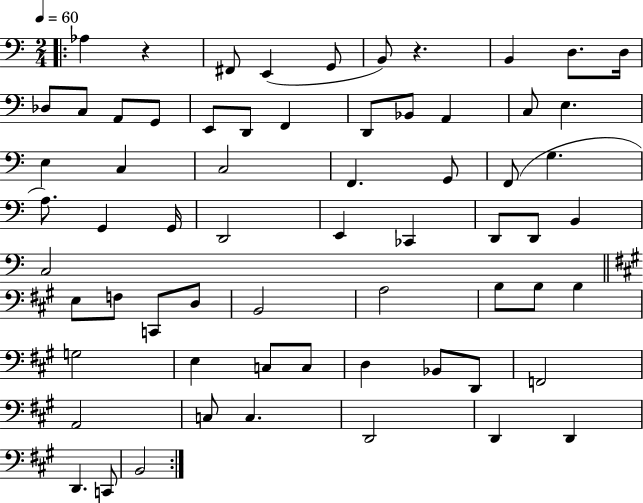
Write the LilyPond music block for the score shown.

{
  \clef bass
  \numericTimeSignature
  \time 2/4
  \key c \major
  \tempo 4 = 60
  \repeat volta 2 { \bar ".|:" aes4 r4 | fis,8 e,4( g,8 | b,8) r4. | b,4 d8. d16 | \break des8 c8 a,8 g,8 | e,8 d,8 f,4 | d,8 bes,8 a,4 | c8 e4. | \break e4 c4 | c2 | f,4. g,8 | f,8( g4. | \break a8.) g,4 g,16 | d,2 | e,4 ces,4 | d,8 d,8 b,4 | \break c2 | \bar "||" \break \key a \major e8 f8 c,8 d8 | b,2 | a2 | b8 b8 b4 | \break g2 | e4 c8 c8 | d4 bes,8 d,8 | f,2 | \break a,2 | c8 c4. | d,2 | d,4 d,4 | \break d,4. c,8 | b,2 | }
}